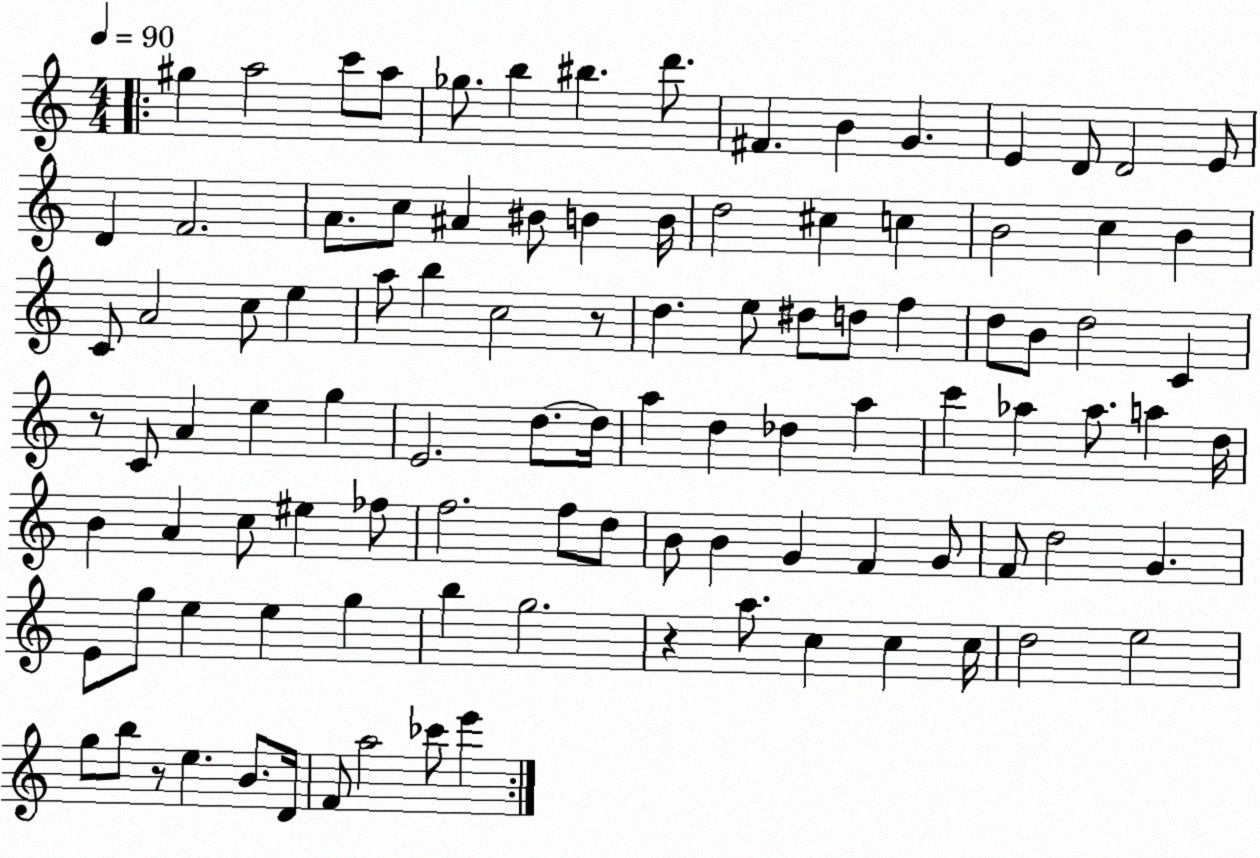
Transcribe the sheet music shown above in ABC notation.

X:1
T:
M:4/4
L:1/8
Q:1/4=90
K:C
|: ^g2 a4 c' a | _g3/2 b2 ^b3 d'3/2 | ^F3 B2 G3 | E2 D D4 E |
D2 F6 | A3/2 c ^A2 ^B =B2 =B/2 | d4 ^c2 =c2 | B4 c2 B2 |
C A4 c e2 | a b2 c4 z | d3 e ^d =d f2 | d B d4 C2 |
z C A2 e2 g2 | E6 d3/2- d/2 | a2 d2 _d2 a2 | c'2 _a2 _a3/2 =a2 d/2 |
B2 A2 c ^e2 _f | f6 f d | B B2 G2 F2 G | F d4 G3 |
E g e2 e2 g2 | b2 g6 | z2 a3/2 c2 c2 c/2 | d4 e4 |
g b z e3 B3/2 D/2 | F a4 _c' e'2 :|